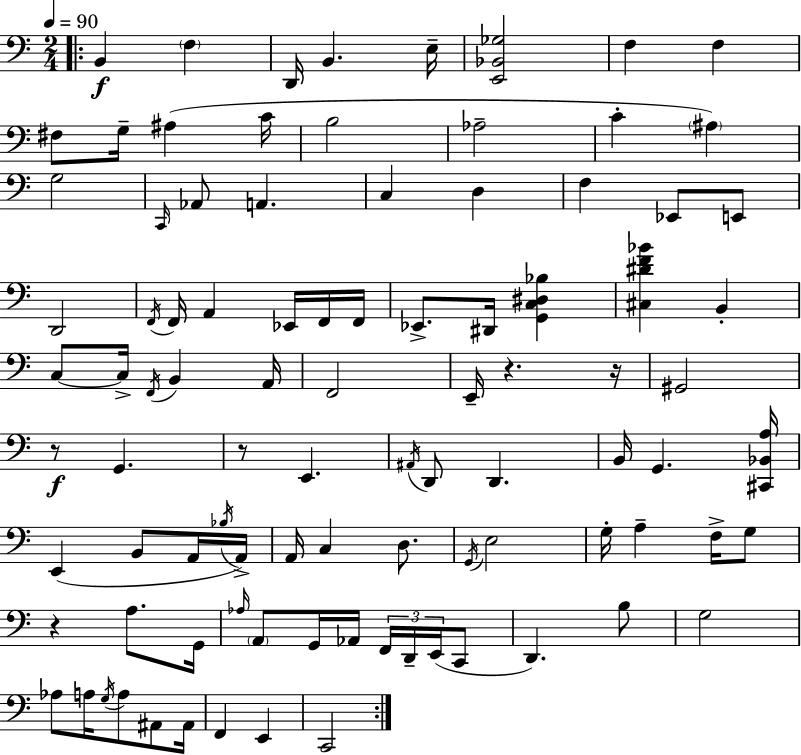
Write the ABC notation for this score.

X:1
T:
M:2/4
L:1/8
Q:1/4=90
K:C clef=bass
|: !f!B,,2 F,2 | D,,/2 B,,3 !tenuto!E,/2 | [E,,_B,,_G,]4 | F,2 F,2 |
^F, !tenuto!G,/2 (^A,2 C/2 | B,4 | !tenuto!_A,4 | .C2 ^A,2) |
G,4 | {C,,/2} _A,, =A,,3 | C,2 D,2 | F,2 _E,, =E,, |
D,,4 | {/F,,/2} F,,/2 A,,2 _E,,/2 F,,/2 F,,/2 | !accent!_E,,3/2 ^D,,/2 [G,,C,^D,_B,]2 | [^C,^DF_B]2 .=B,,2 |
C,- !accent!C,/2 {/F,,/2} B,,2 A,,/2 | F,,4 | !tenuto!E,,/2 z3 z/2 | ^G,,4 |
!f!z G,,3 | z E,,3 | {/^A,,/2} D,, D,,3 | B,,/2 G,,3 [^C,,_B,,A,]/2 |
(E,,2 B,, A,,/2 {/_B,/2} !accent!A,,/2) | A,,/2 C,2 D,3/2 | {/G,,/2} E,4 | .G,/2 !tenuto!A,2 !accent!F,/2 G, |
z2 A,3/2 G,,/2 | {_A,/2} =A,, G,,/2 _A,,/2 (3F,,/2 !tenuto!D,,/2 (E,,/2 C,, | D,,3) B, | G,4 |
_A, =A,/2 {/G,/2} =A, ^A,, ^A,,/2 | F,,2 E,,2 | C,,4 :|